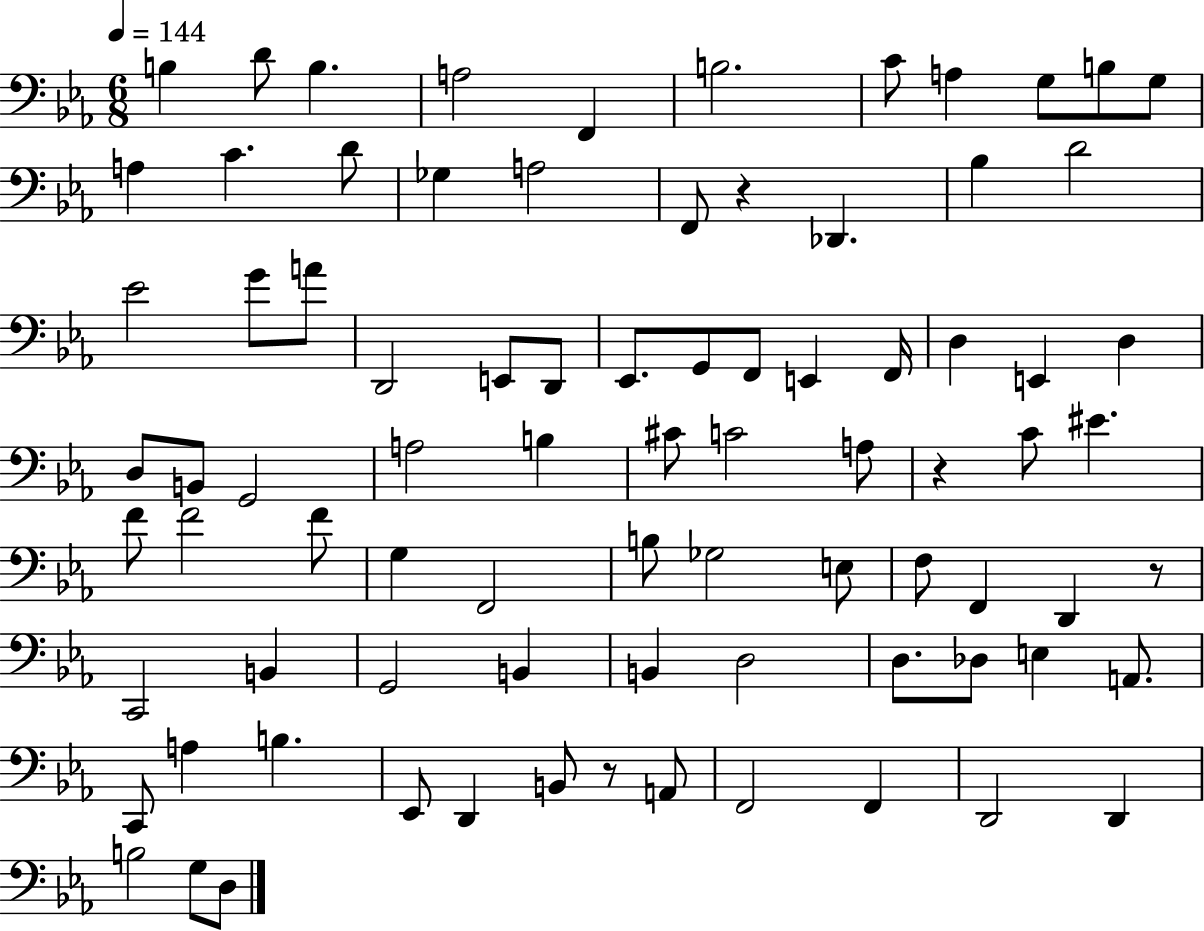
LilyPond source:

{
  \clef bass
  \numericTimeSignature
  \time 6/8
  \key ees \major
  \tempo 4 = 144
  b4 d'8 b4. | a2 f,4 | b2. | c'8 a4 g8 b8 g8 | \break a4 c'4. d'8 | ges4 a2 | f,8 r4 des,4. | bes4 d'2 | \break ees'2 g'8 a'8 | d,2 e,8 d,8 | ees,8. g,8 f,8 e,4 f,16 | d4 e,4 d4 | \break d8 b,8 g,2 | a2 b4 | cis'8 c'2 a8 | r4 c'8 eis'4. | \break f'8 f'2 f'8 | g4 f,2 | b8 ges2 e8 | f8 f,4 d,4 r8 | \break c,2 b,4 | g,2 b,4 | b,4 d2 | d8. des8 e4 a,8. | \break c,8 a4 b4. | ees,8 d,4 b,8 r8 a,8 | f,2 f,4 | d,2 d,4 | \break b2 g8 d8 | \bar "|."
}